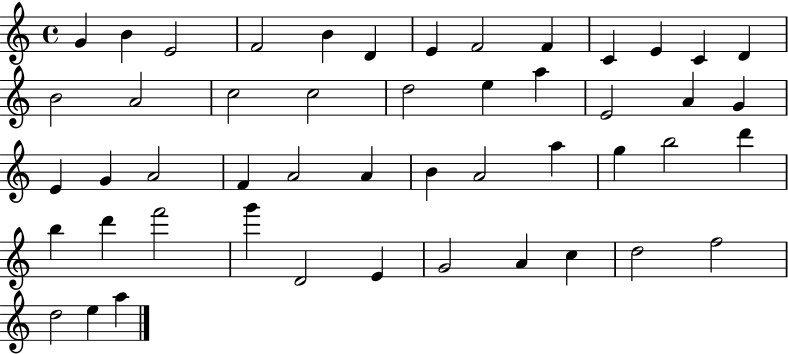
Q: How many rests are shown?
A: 0